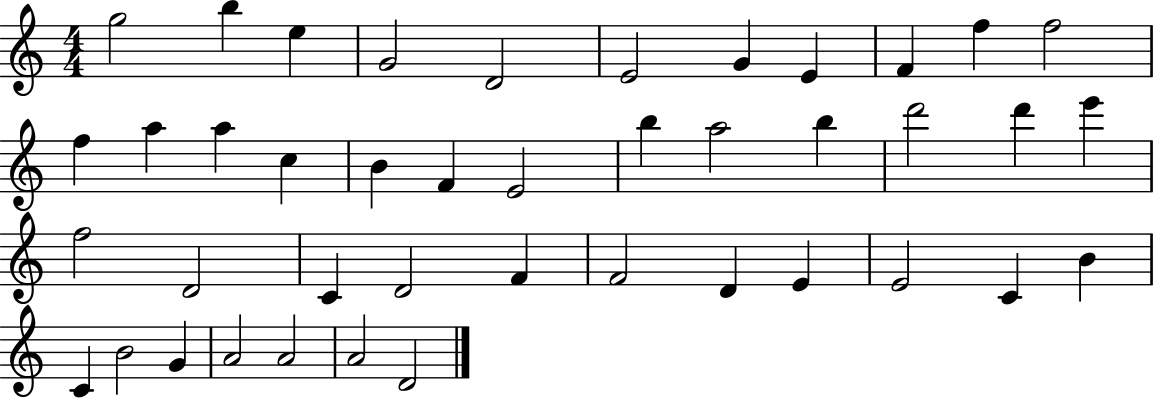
G5/h B5/q E5/q G4/h D4/h E4/h G4/q E4/q F4/q F5/q F5/h F5/q A5/q A5/q C5/q B4/q F4/q E4/h B5/q A5/h B5/q D6/h D6/q E6/q F5/h D4/h C4/q D4/h F4/q F4/h D4/q E4/q E4/h C4/q B4/q C4/q B4/h G4/q A4/h A4/h A4/h D4/h